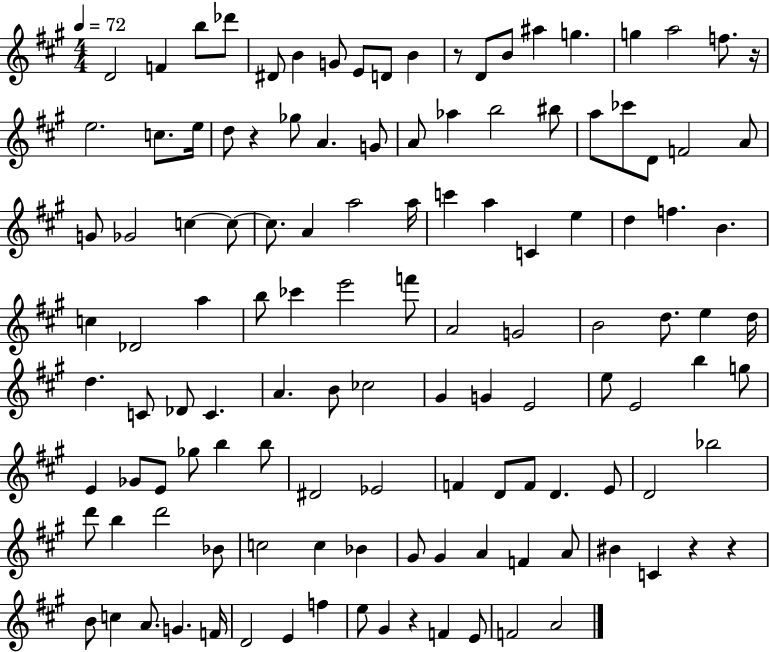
{
  \clef treble
  \numericTimeSignature
  \time 4/4
  \key a \major
  \tempo 4 = 72
  d'2 f'4 b''8 des'''8 | dis'8 b'4 g'8 e'8 d'8 b'4 | r8 d'8 b'8 ais''4 g''4. | g''4 a''2 f''8. r16 | \break e''2. c''8. e''16 | d''8 r4 ges''8 a'4. g'8 | a'8 aes''4 b''2 bis''8 | a''8 ces'''8 d'8 f'2 a'8 | \break g'8 ges'2 c''4~ c''8~ | c''8. a'4 a''2 a''16 | c'''4 a''4 c'4 e''4 | d''4 f''4. b'4. | \break c''4 des'2 a''4 | b''8 ces'''4 e'''2 f'''8 | a'2 g'2 | b'2 d''8. e''4 d''16 | \break d''4. c'8 des'8 c'4. | a'4. b'8 ces''2 | gis'4 g'4 e'2 | e''8 e'2 b''4 g''8 | \break e'4 ges'8 e'8 ges''8 b''4 b''8 | dis'2 ees'2 | f'4 d'8 f'8 d'4. e'8 | d'2 bes''2 | \break d'''8 b''4 d'''2 bes'8 | c''2 c''4 bes'4 | gis'8 gis'4 a'4 f'4 a'8 | bis'4 c'4 r4 r4 | \break b'8 c''4 a'8. g'4. f'16 | d'2 e'4 f''4 | e''8 gis'4 r4 f'4 e'8 | f'2 a'2 | \break \bar "|."
}